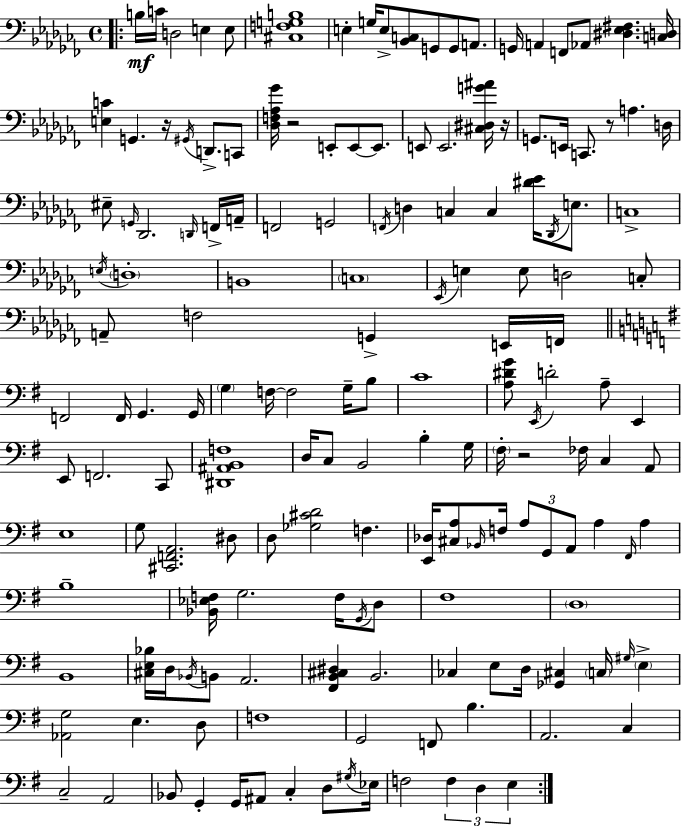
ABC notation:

X:1
T:
M:C
L:1/8
K:Abm clef=bass
|: !mf!=B,/2 =C/2 =D,4 =E,2 =E, | [^C,=F,=G,=B,]8 | .=E,2 =G,/2 !accent!=E, [B,,=C,] =G,, =G,, =A,,3/2 | =G,,/2 =A,,2 =F,, _A,, [^D,E,^F,]3 [=C,=D,]/2 |
[=E,=C]2 =G,,3 z/2 {/^G,,/2} !accent!=D,,3/2 =C,, | [D,=F,A,G]/2 z4 .=E,, =E,,- =E,,3/2 | =E,, =E,,6 [^C,^D,=G^A]/2 z/2 | =G,,3/2 =E,,/2 =C,,3/2 z =A,3 =D,/2 |
!tenuto!^E, {=G,,/2} D,,6 {=D,,/2} !accent!=F,,/2 !tenuto!=A,,/2 | =F,,4 =G,,4 | {/=F,,/2} =D,2 =C,2 =C,2 [^DE]/2 {/_D,,/2} =E,3/2 | !accent!=C,8 |
{/=E,/2} .=D,8 | =B,,8 | =C,8 | {/E,,/2} =E,2 =E, =D,4 .=C, |
!tenuto!=A,, =F,4 !accent!=G,,2 =E,,/2 =F,,/2 ||
K:G clef=bass
=F,,4 =F,,/2 G,,3 G,,/2 | G,2 =F,/2- =F,4 !tenuto!G,/2 B, | C8 | [A,^DG] {/E,,/2} .=D4 !tenuto!A, E,,2 |
E,, =F,,6 C,, | [^D,,^A,,B,,=F,]8 | D,/2 C, B,,4 .B,2 G,/2 | .F,/2 z4 _F,/2 C,2 A,, |
E,8 | G, [^C,,=F,,A,,]6 ^D, | D, [_G,^CD]4 =F,3 | [E,,_D,]/2 [^C,A,] {_B,,/2} =F,/2 (3A, G,, A,, A,2 {^F,,/2} A,2 |
!tenuto!B,8 | [_B,,_E,=F,]/2 G,6 =F,/2 {/G,,/2} D, | F,8 | D,8 |
B,,8 | [^C,E,_B,]/2 D,/2 {/_B,,/2} =B,, A,,6 | [F,,B,,^C,^D,]2 B,,6 | _C,2 E, D,/2 [_G,,^C,]2 =C,/2 {^G,/2} !accent!E,2 |
[_A,,G,]4 E,3 D, | =F,8 | G,,4 =F,, B,3 | A,,6 C,2 |
!tenuto!C,4 A,,4 | _B,, .G,,2 G,,/2 ^A,, .C,2 D, {/^G,/2} _E,/2 | =F,4 (3=F,2 D,2 E,2 :|